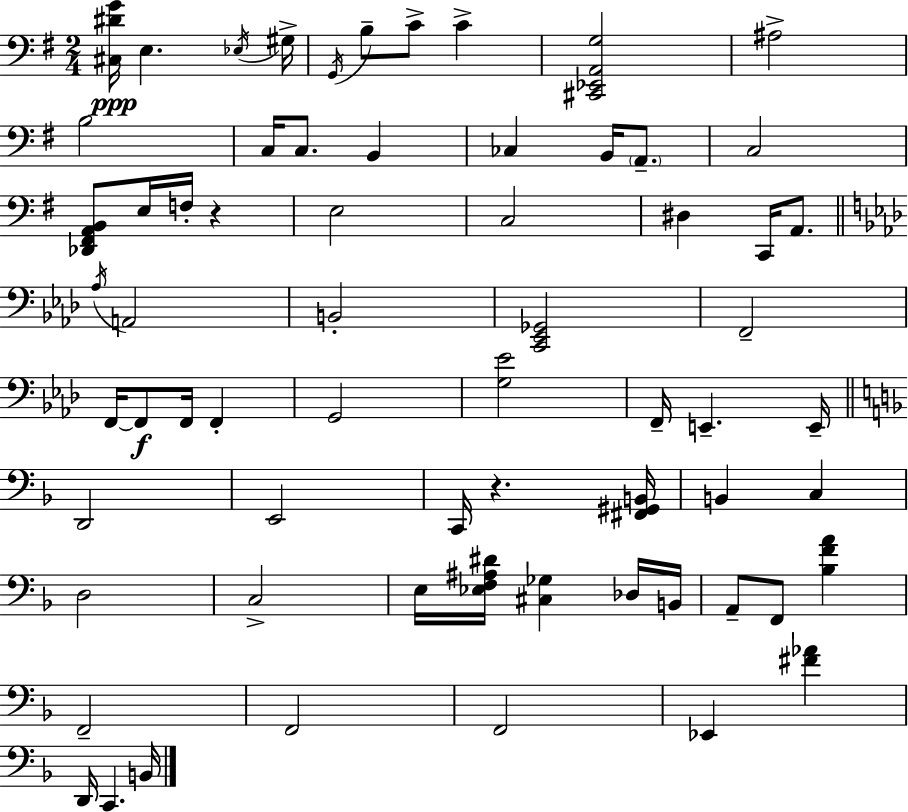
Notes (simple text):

[C#3,D#4,G4]/s E3/q. {Eb3/s} G#3/s {G2/s} B3/e C4/e C4/q [C#2,Eb2,A2,G3]/h A#3/h B3/h C3/s C3/e. B2/q Cb3/q B2/s A2/e. C3/h [Db2,F#2,A2,B2]/e E3/s F3/s R/q E3/h C3/h D#3/q C2/s A2/e. {Ab3/s} A2/h B2/h [C2,Eb2,Gb2]/h F2/h F2/s F2/e F2/s F2/q G2/h [G3,Eb4]/h F2/s E2/q. E2/s D2/h E2/h C2/s R/q. [F#2,G#2,B2]/s B2/q C3/q D3/h C3/h E3/s [Eb3,F3,A#3,D#4]/s [C#3,Gb3]/q Db3/s B2/s A2/e F2/e [Bb3,F4,A4]/q F2/h F2/h F2/h Eb2/q [F#4,Ab4]/q D2/s C2/q. B2/s